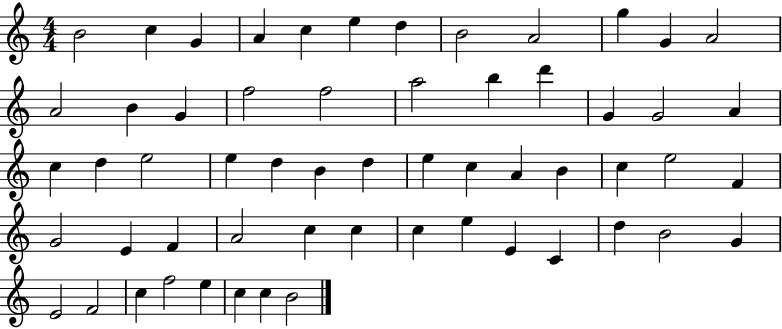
{
  \clef treble
  \numericTimeSignature
  \time 4/4
  \key c \major
  b'2 c''4 g'4 | a'4 c''4 e''4 d''4 | b'2 a'2 | g''4 g'4 a'2 | \break a'2 b'4 g'4 | f''2 f''2 | a''2 b''4 d'''4 | g'4 g'2 a'4 | \break c''4 d''4 e''2 | e''4 d''4 b'4 d''4 | e''4 c''4 a'4 b'4 | c''4 e''2 f'4 | \break g'2 e'4 f'4 | a'2 c''4 c''4 | c''4 e''4 e'4 c'4 | d''4 b'2 g'4 | \break e'2 f'2 | c''4 f''2 e''4 | c''4 c''4 b'2 | \bar "|."
}